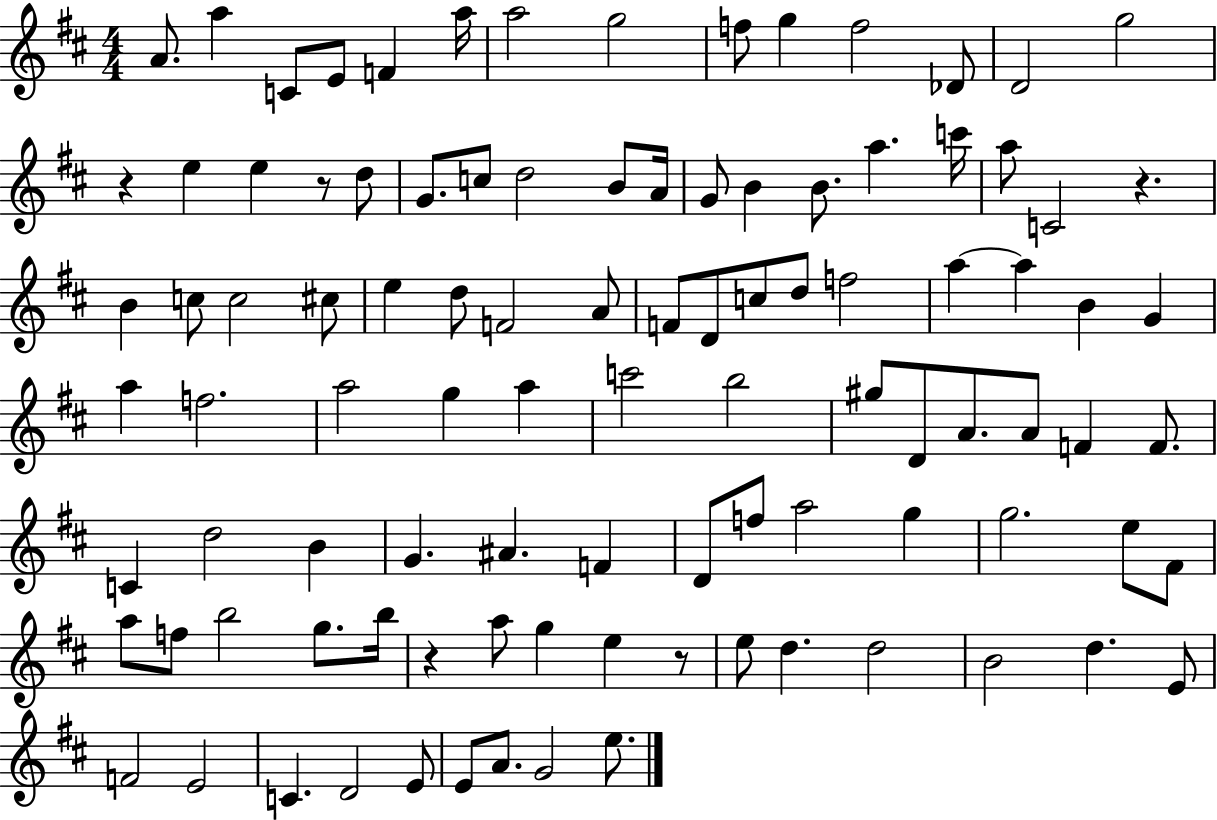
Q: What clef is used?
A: treble